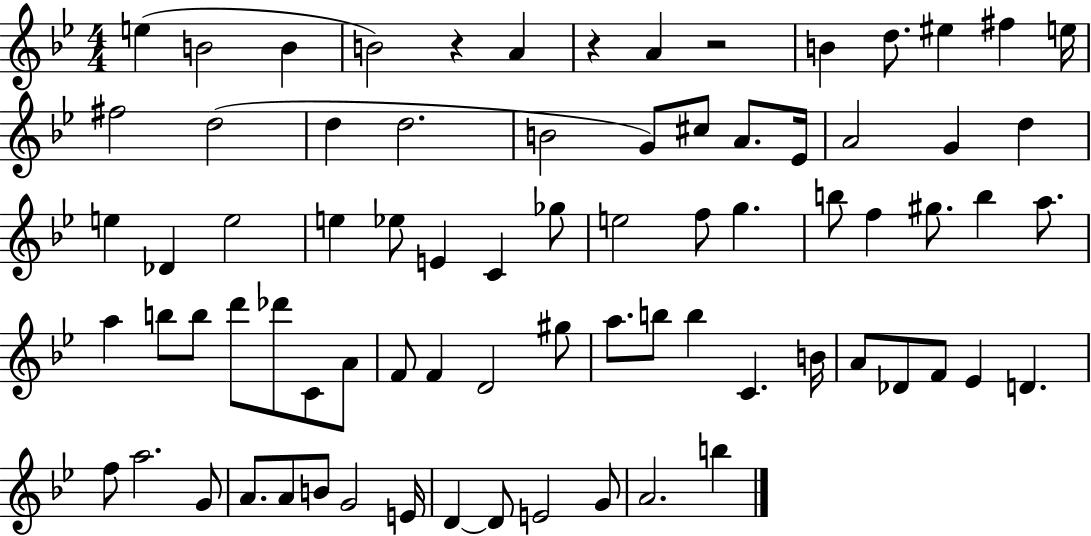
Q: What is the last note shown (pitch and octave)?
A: B5